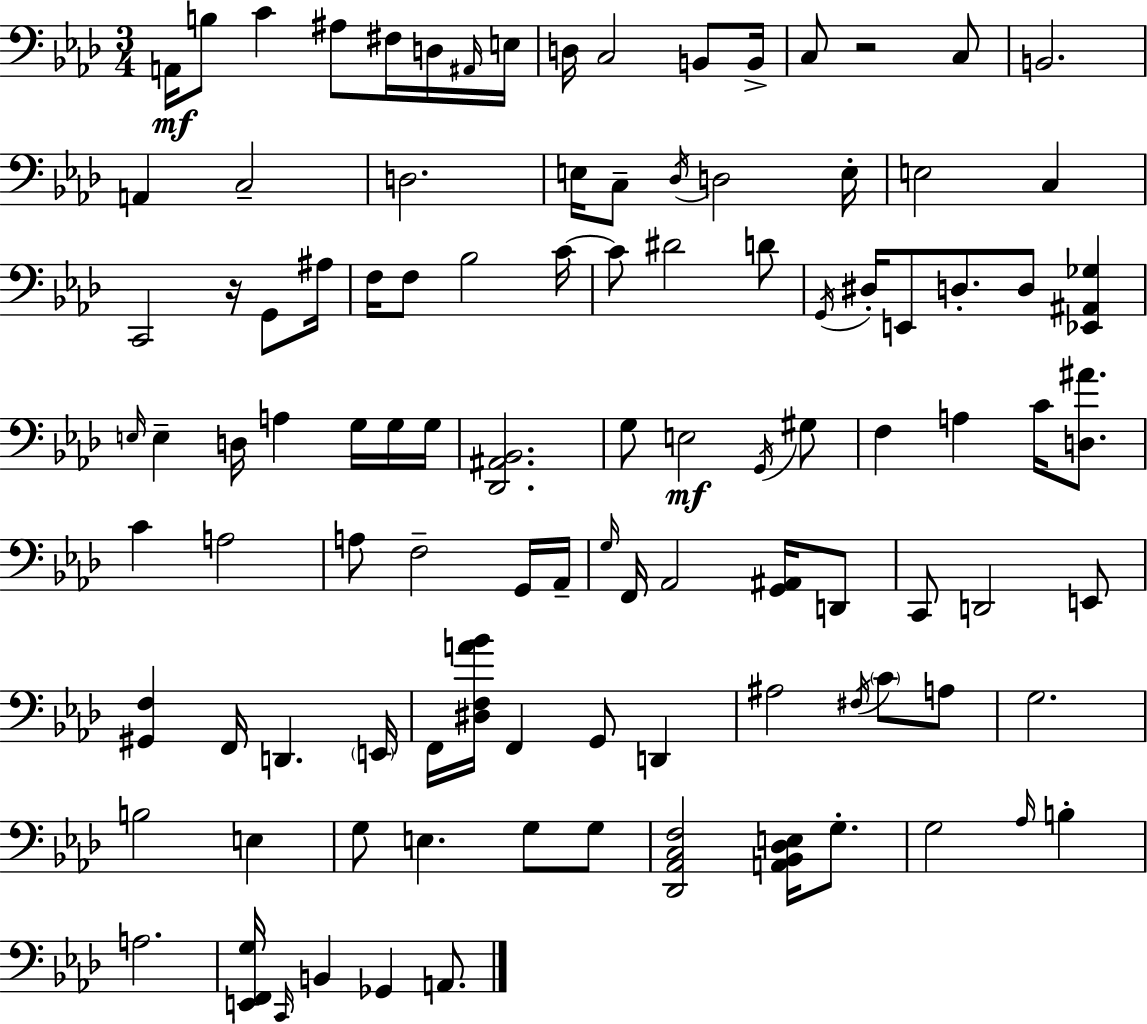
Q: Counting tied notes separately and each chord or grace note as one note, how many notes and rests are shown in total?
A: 105